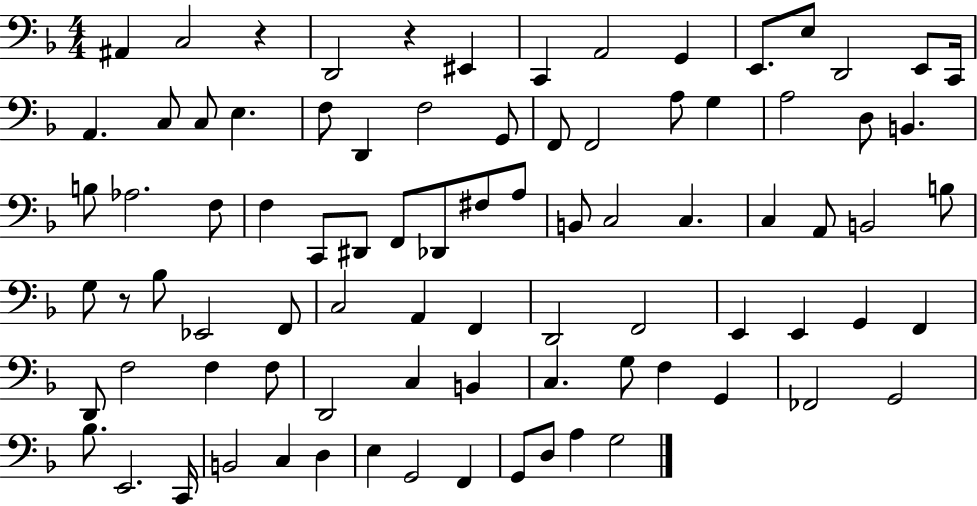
A#2/q C3/h R/q D2/h R/q E#2/q C2/q A2/h G2/q E2/e. E3/e D2/h E2/e C2/s A2/q. C3/e C3/e E3/q. F3/e D2/q F3/h G2/e F2/e F2/h A3/e G3/q A3/h D3/e B2/q. B3/e Ab3/h. F3/e F3/q C2/e D#2/e F2/e Db2/e F#3/e A3/e B2/e C3/h C3/q. C3/q A2/e B2/h B3/e G3/e R/e Bb3/e Eb2/h F2/e C3/h A2/q F2/q D2/h F2/h E2/q E2/q G2/q F2/q D2/e F3/h F3/q F3/e D2/h C3/q B2/q C3/q. G3/e F3/q G2/q Fb2/h G2/h Bb3/e. E2/h. C2/s B2/h C3/q D3/q E3/q G2/h F2/q G2/e D3/e A3/q G3/h